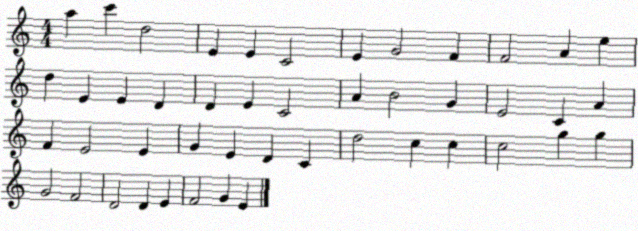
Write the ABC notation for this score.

X:1
T:
M:4/4
L:1/8
K:C
a2 c'2 d4 | E2 E2 C4 | E2 G4 F2 | F4 A2 e2 |
d2 E2 E2 D2 | D2 E2 C4 | A2 B4 G2 | E4 C2 A2 |
F2 E4 E2 | G2 E2 D2 C2 | d4 c2 c2 | c4 g2 g2 |
G4 F4 | D4 D2 E2 | F4 G2 E2 |]